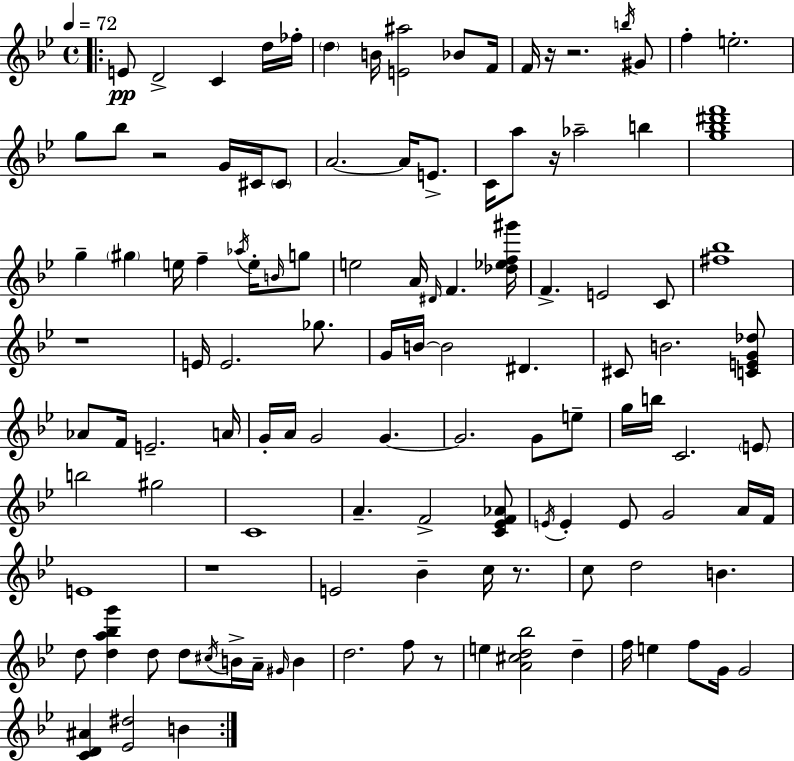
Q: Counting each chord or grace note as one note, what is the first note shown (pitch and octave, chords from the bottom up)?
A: E4